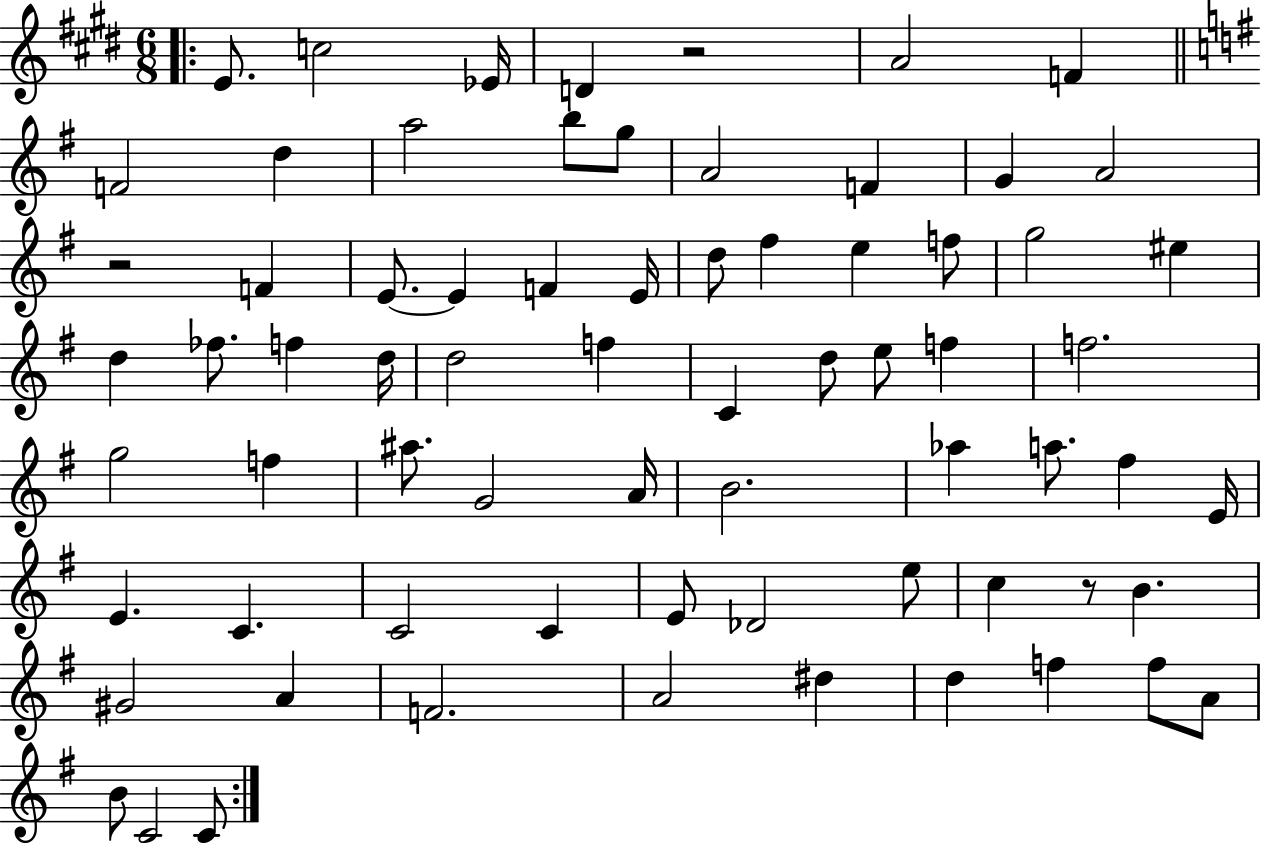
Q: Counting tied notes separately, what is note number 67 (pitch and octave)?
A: C4